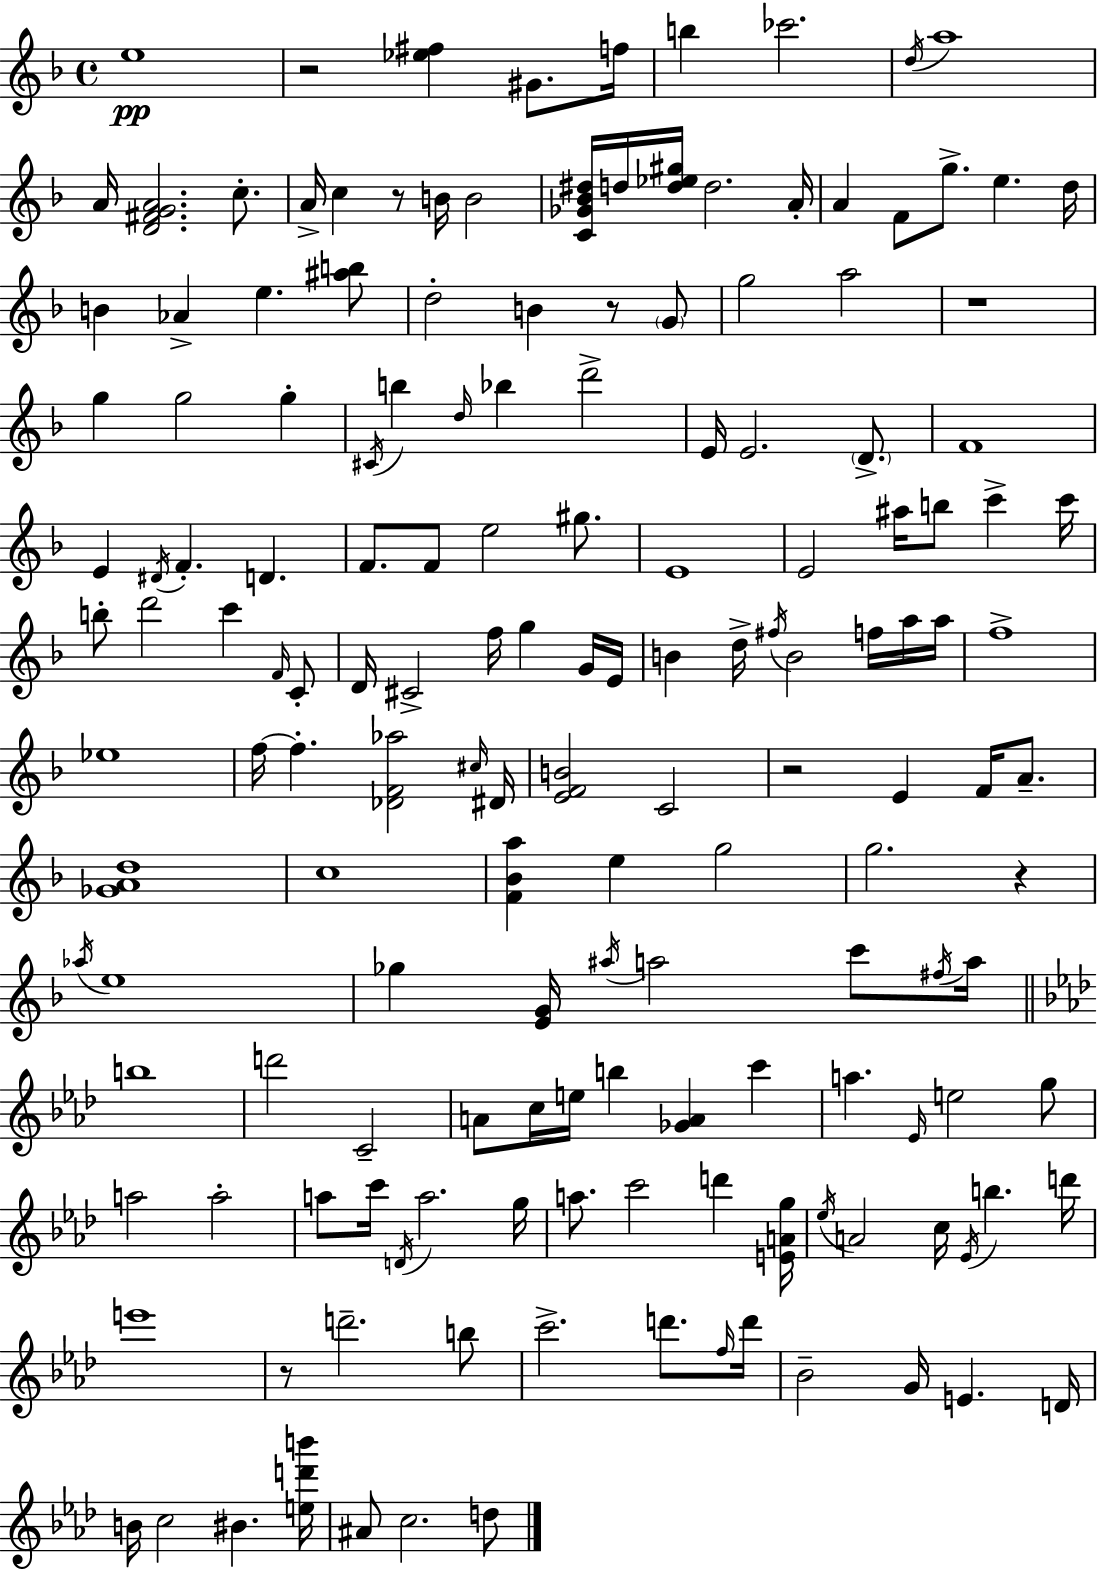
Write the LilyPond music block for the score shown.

{
  \clef treble
  \time 4/4
  \defaultTimeSignature
  \key f \major
  e''1\pp | r2 <ees'' fis''>4 gis'8. f''16 | b''4 ces'''2. | \acciaccatura { d''16 } a''1 | \break a'16 <d' fis' g' a'>2. c''8.-. | a'16-> c''4 r8 b'16 b'2 | <c' ges' bes' dis''>16 d''16 <d'' ees'' gis''>16 d''2. a'16-. | a'4 f'8 g''8.-> e''4. d''16 | \break b'4 aes'4-> e''4. <ais'' b''>8 | d''2-. b'4 r8 \parenthesize g'8 | g''2 a''2 | r1 | \break g''4 g''2 g''4-. | \acciaccatura { cis'16 } b''4 \grace { d''16 } bes''4 d'''2-> | e'16 e'2. \parenthesize d'8.-> | f'1 | \break e'4 \acciaccatura { dis'16 } f'4.-. d'4. | f'8. f'8 e''2 gis''8. | e'1 | e'2 ais''16 b''8 c'''4-> c'''16 | \break b''8-. d'''2 c'''4 \grace { f'16 } c'8-. | d'16 cis'2-> f''16 g''4 g'16 e'16 | b'4 d''16-> \acciaccatura { fis''16 } b'2 f''16 a''16 a''16 | f''1-> | \break ees''1 | f''16~ f''4.-. <des' f' aes''>2 \grace { cis''16 } dis'16 | <e' f' b'>2 c'2 | r2 e'4 f'16 a'8.-- | \break <ges' a' d''>1 | c''1 | <f' bes' a''>4 e''4 g''2 | g''2. r4 | \break \acciaccatura { aes''16 } e''1 | ges''4 <e' g'>16 \acciaccatura { ais''16 } a''2 c'''8 \acciaccatura { fis''16 } a''16 | \bar "||" \break \key aes \major b''1 | d'''2 c'2-- | a'8 c''16 e''16 b''4 <ges' a'>4 c'''4 | a''4. \grace { ees'16 } e''2 g''8 | \break a''2 a''2-. | a''8 c'''16 \acciaccatura { d'16 } a''2. g''16 | a''8. c'''2 d'''4 <e' a' g''>16 | \acciaccatura { ees''16 } a'2 c''16 \acciaccatura { ees'16 } b''4. d'''16 | \break e'''1 | r8 d'''2.-- b''8 | c'''2.-> d'''8. \grace { f''16 } d'''16 | bes'2-- g'16 e'4. d'16 | \break b'16 c''2 bis'4. <e'' d''' b'''>16 | ais'8 c''2. d''8 | \bar "|."
}